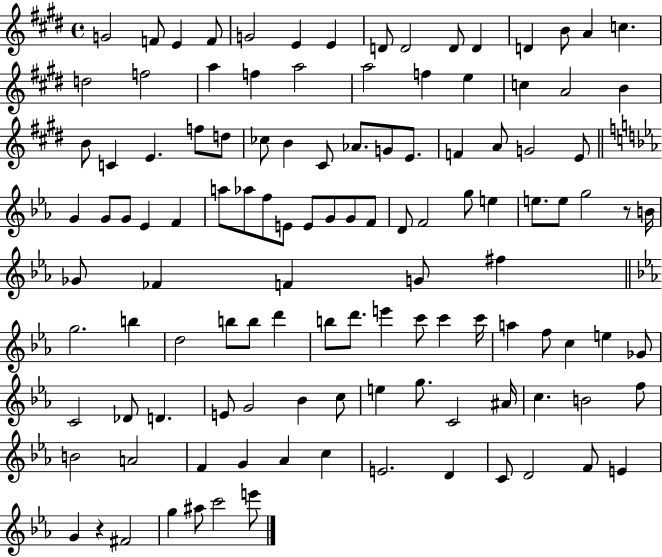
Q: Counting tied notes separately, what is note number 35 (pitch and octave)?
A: Ab4